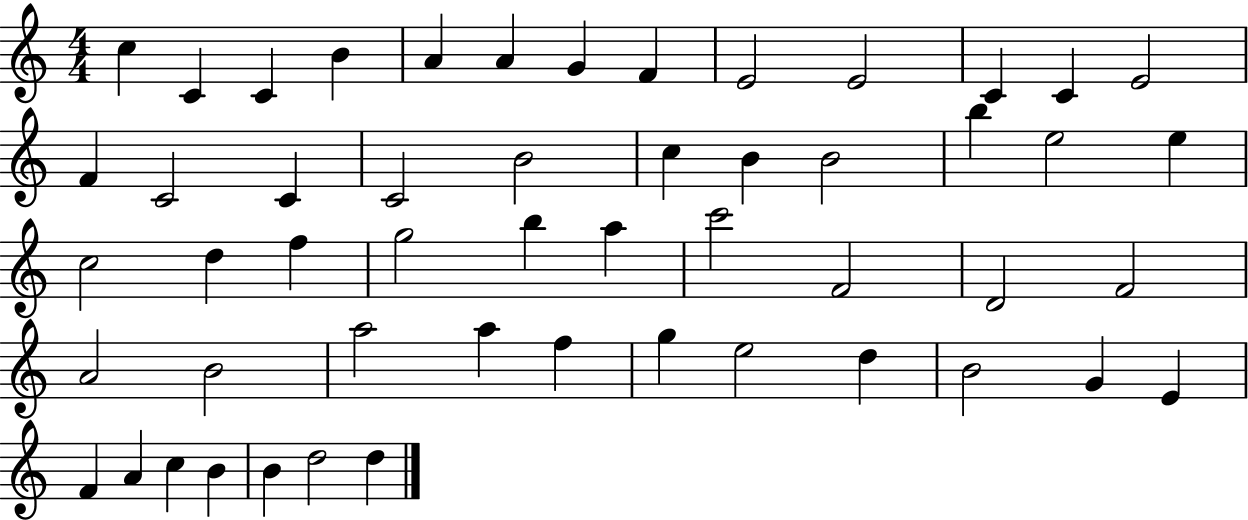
C5/q C4/q C4/q B4/q A4/q A4/q G4/q F4/q E4/h E4/h C4/q C4/q E4/h F4/q C4/h C4/q C4/h B4/h C5/q B4/q B4/h B5/q E5/h E5/q C5/h D5/q F5/q G5/h B5/q A5/q C6/h F4/h D4/h F4/h A4/h B4/h A5/h A5/q F5/q G5/q E5/h D5/q B4/h G4/q E4/q F4/q A4/q C5/q B4/q B4/q D5/h D5/q